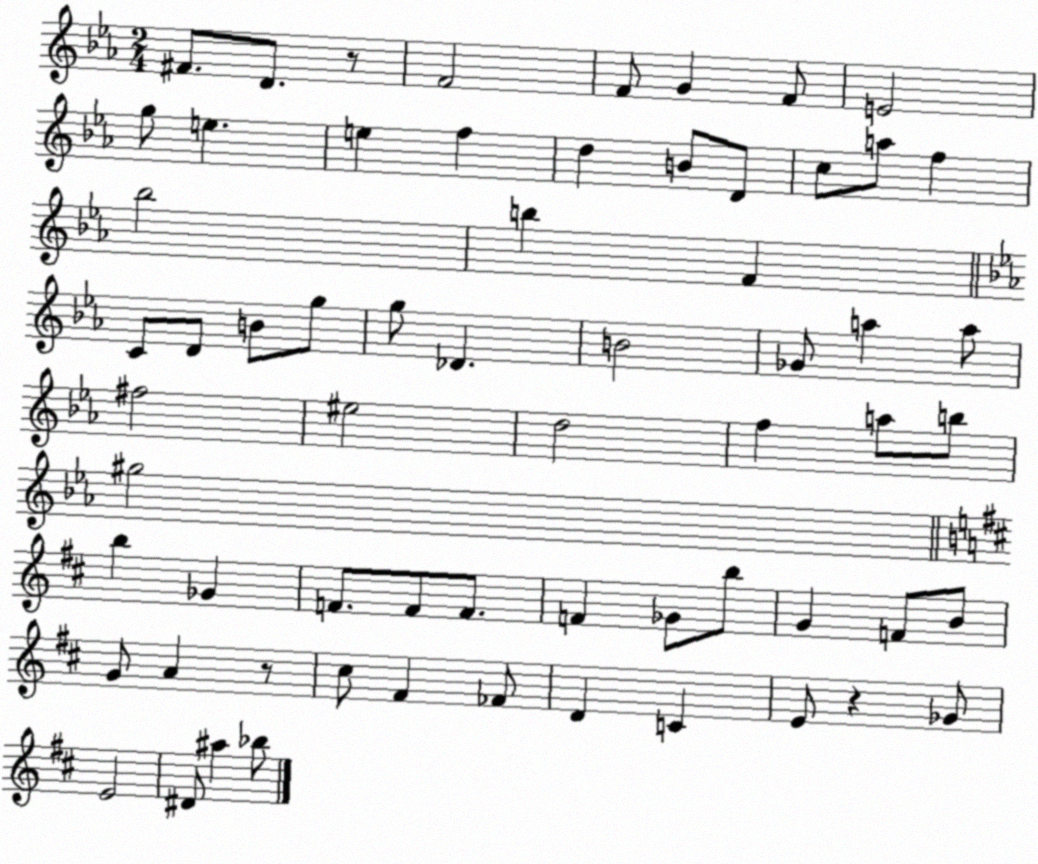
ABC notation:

X:1
T:
M:2/4
L:1/8
K:Eb
^F3/2 D3/2 z | F4 | F G2 F | =E4 |
g =e3 | =e2 f2 | d2 =B D | c =a f2 |
b4 | =b2 F2 ||
K:Eb
C D =B g | g _D3 | =B4 | _G =a2 =a |
^f4 | ^e4 | d4 | f2 =a =b |
^g4 ||
K:D
b2 _G2 | =F3/2 =F =F3/2 | =F2 _G b | G2 =F B |
G A2 z | c F2 _F | D2 =C2 | E z2 _G |
E4 | ^D ^a2 _b |]